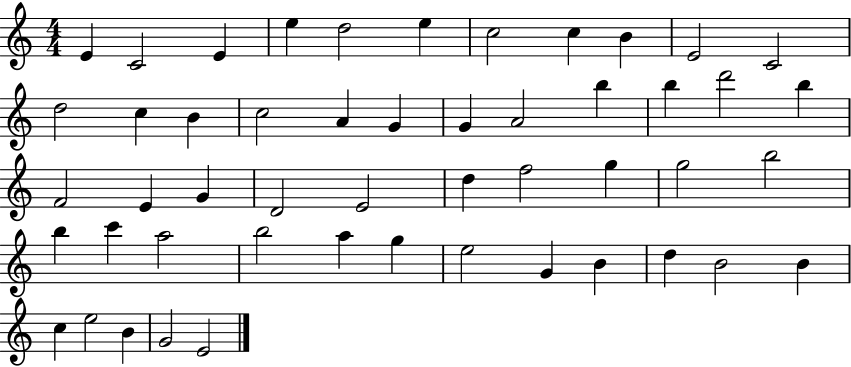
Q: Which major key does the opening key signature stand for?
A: C major